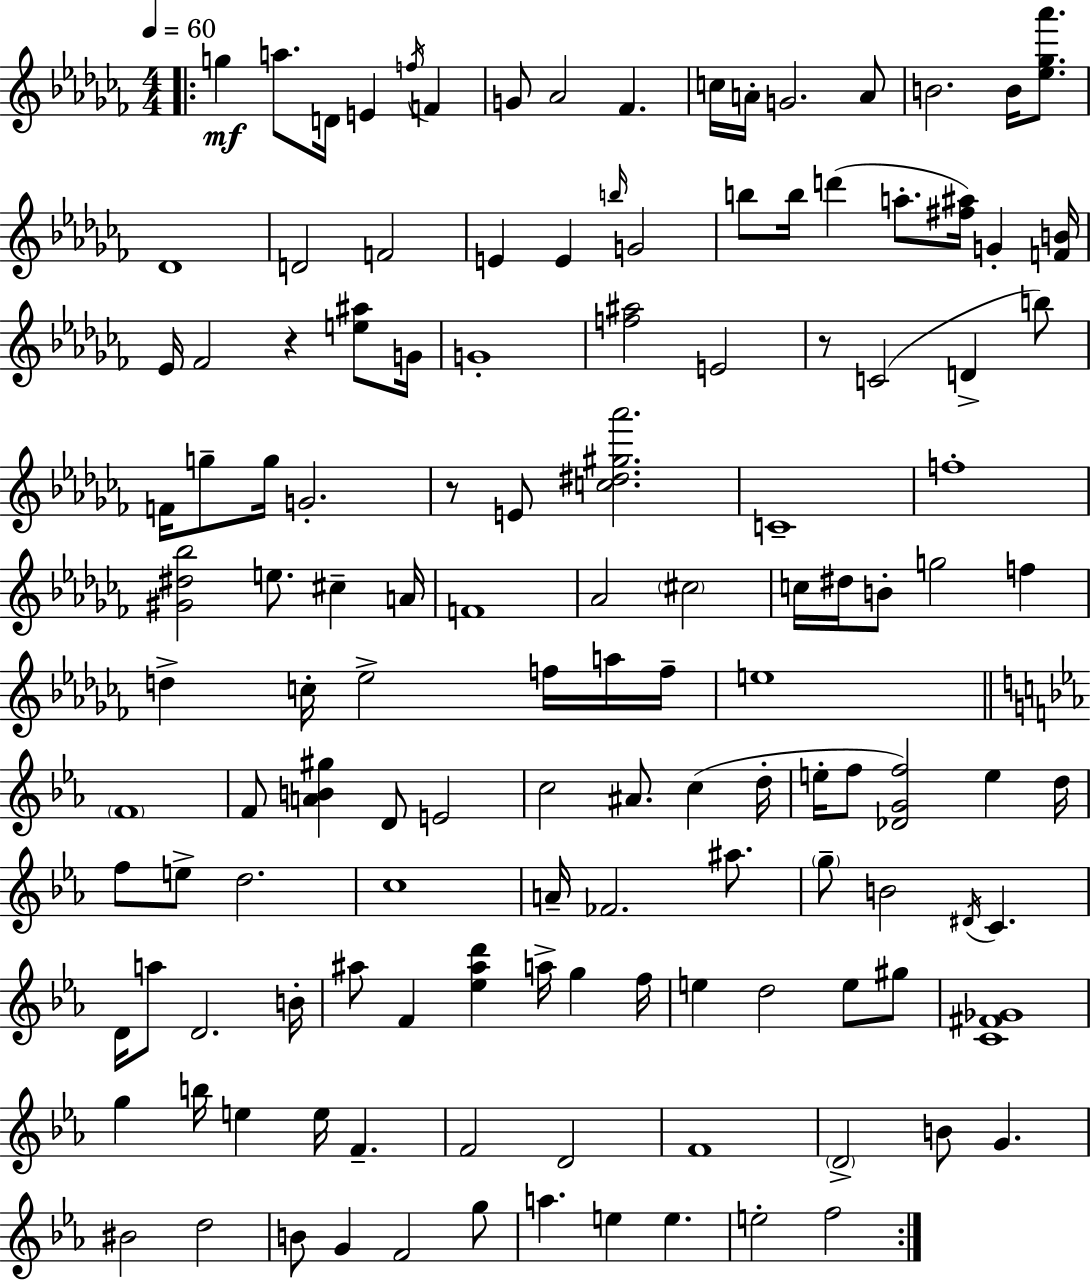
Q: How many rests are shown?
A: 3